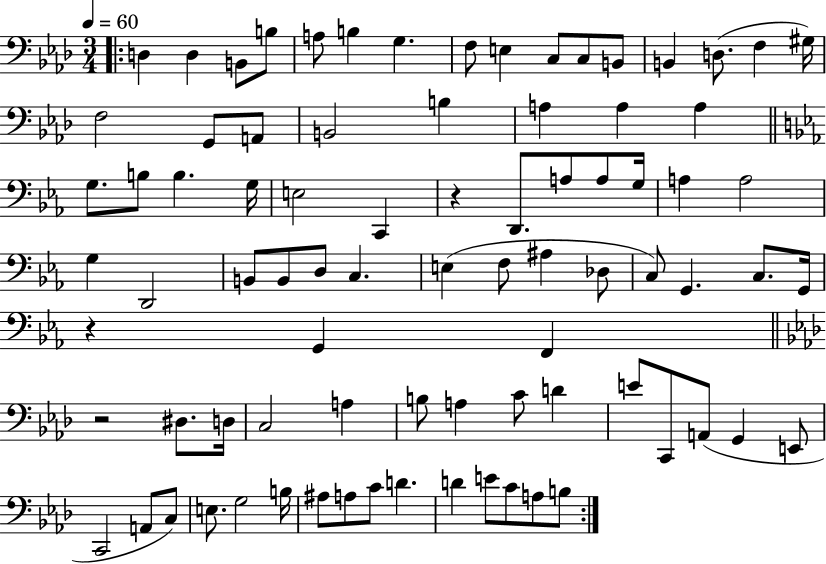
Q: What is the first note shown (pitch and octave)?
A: D3